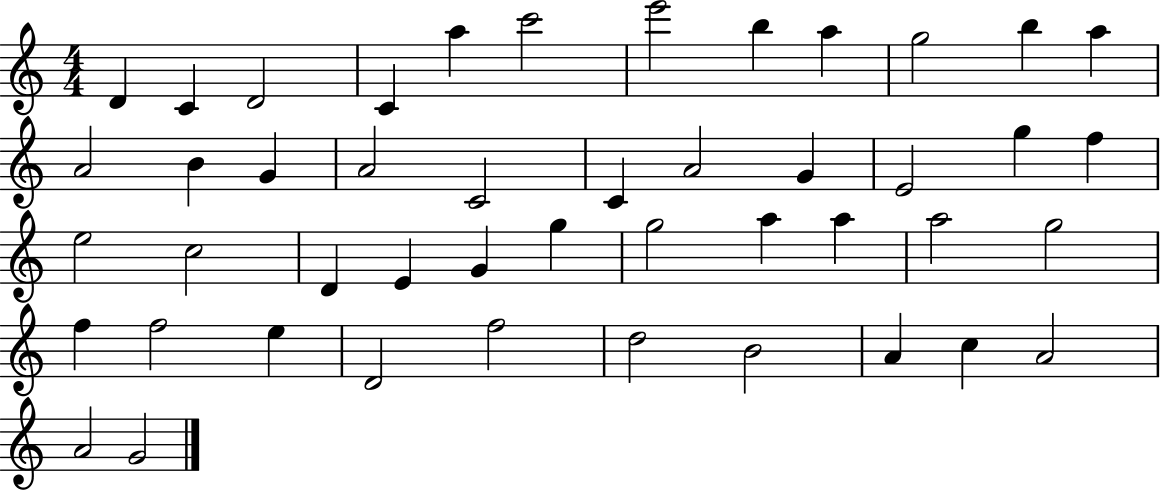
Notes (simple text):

D4/q C4/q D4/h C4/q A5/q C6/h E6/h B5/q A5/q G5/h B5/q A5/q A4/h B4/q G4/q A4/h C4/h C4/q A4/h G4/q E4/h G5/q F5/q E5/h C5/h D4/q E4/q G4/q G5/q G5/h A5/q A5/q A5/h G5/h F5/q F5/h E5/q D4/h F5/h D5/h B4/h A4/q C5/q A4/h A4/h G4/h